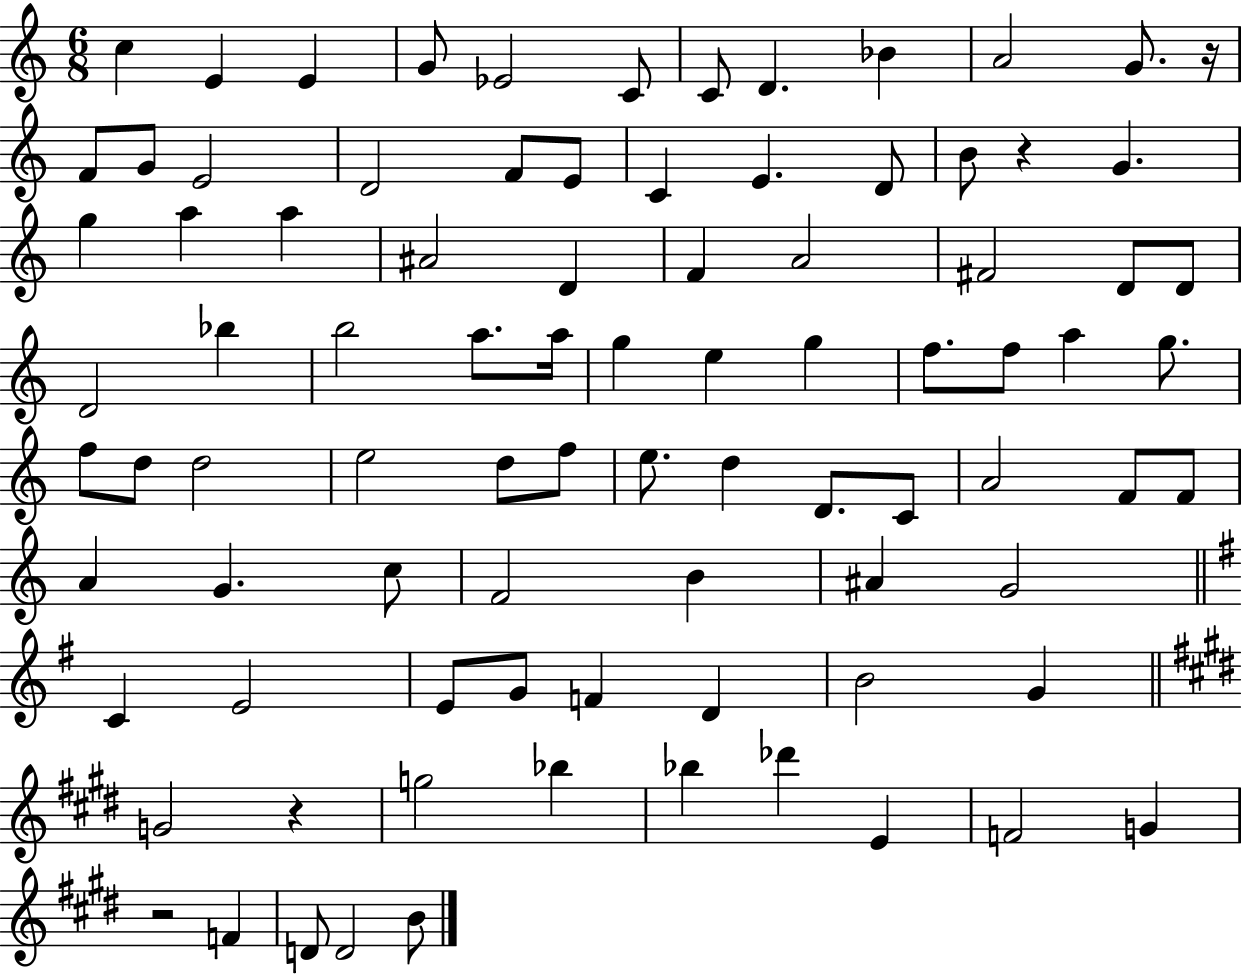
{
  \clef treble
  \numericTimeSignature
  \time 6/8
  \key c \major
  c''4 e'4 e'4 | g'8 ees'2 c'8 | c'8 d'4. bes'4 | a'2 g'8. r16 | \break f'8 g'8 e'2 | d'2 f'8 e'8 | c'4 e'4. d'8 | b'8 r4 g'4. | \break g''4 a''4 a''4 | ais'2 d'4 | f'4 a'2 | fis'2 d'8 d'8 | \break d'2 bes''4 | b''2 a''8. a''16 | g''4 e''4 g''4 | f''8. f''8 a''4 g''8. | \break f''8 d''8 d''2 | e''2 d''8 f''8 | e''8. d''4 d'8. c'8 | a'2 f'8 f'8 | \break a'4 g'4. c''8 | f'2 b'4 | ais'4 g'2 | \bar "||" \break \key g \major c'4 e'2 | e'8 g'8 f'4 d'4 | b'2 g'4 | \bar "||" \break \key e \major g'2 r4 | g''2 bes''4 | bes''4 des'''4 e'4 | f'2 g'4 | \break r2 f'4 | d'8 d'2 b'8 | \bar "|."
}